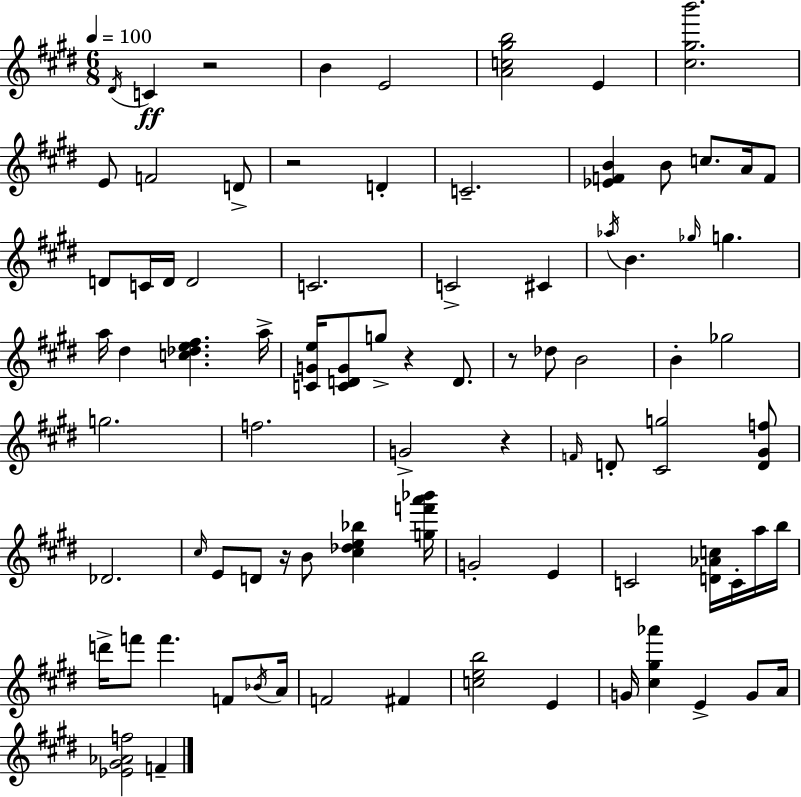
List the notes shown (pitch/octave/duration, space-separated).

{D#4/s} C4/q R/h B4/q E4/h [A4,C5,G#5,B5]/h E4/q [C#5,G#5,B6]/h. E4/e F4/h D4/e R/h D4/q C4/h. [Eb4,F4,B4]/q B4/e C5/e. A4/s F4/e D4/e C4/s D4/s D4/h C4/h. C4/h C#4/q {Ab5/s} B4/q. {Gb5/s} G5/q. A5/s D#5/q [C5,Db5,E5,F#5]/q. A5/s [C4,G4,E5]/s [C4,D4,G4]/e G5/e R/q D4/e. R/e Db5/e B4/h B4/q Gb5/h G5/h. F5/h. G4/h R/q {F4/s} D4/e [C#4,G5]/h [D4,G#4,F5]/e Db4/h. {C#5/s} E4/e D4/e R/s B4/e [C#5,Db5,E5,Bb5]/q [G5,F6,A6,Bb6]/s G4/h E4/q C4/h [D4,Ab4,C5]/s C4/s A5/s B5/s D6/s F6/e F6/q. F4/e {Bb4/s} A4/s F4/h F#4/q [C5,E5,B5]/h E4/q G4/s [C#5,G#5,Ab6]/q E4/q G4/e A4/s [Eb4,G#4,Ab4,F5]/h F4/q